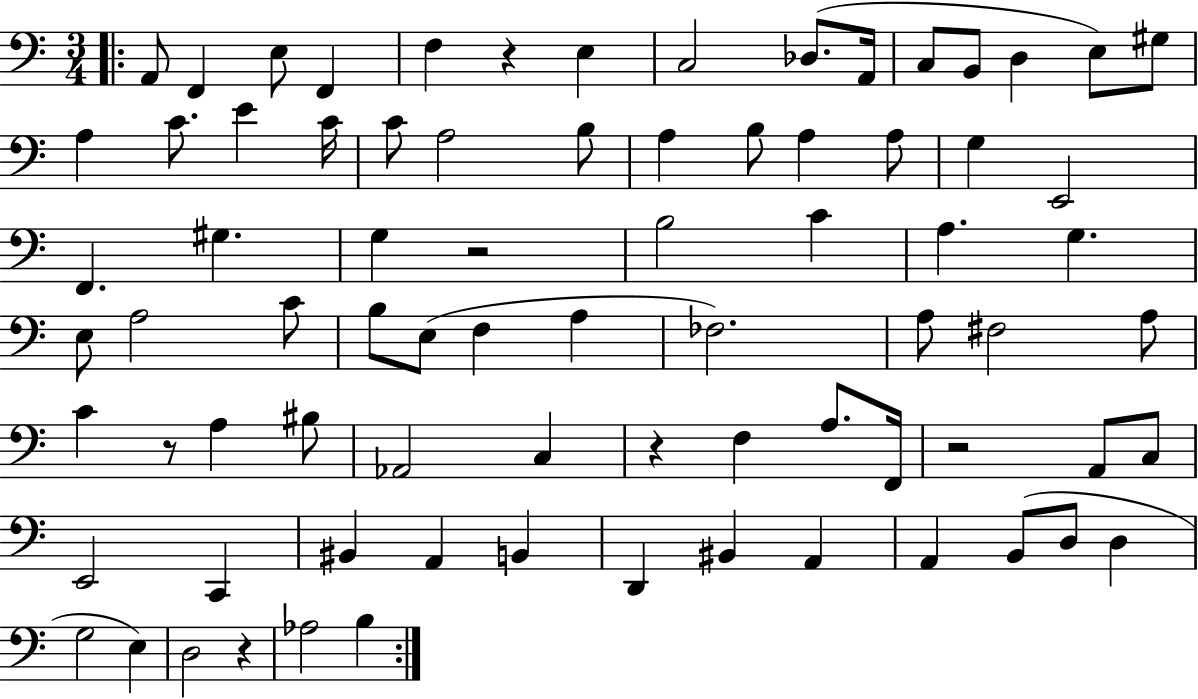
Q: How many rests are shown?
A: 6